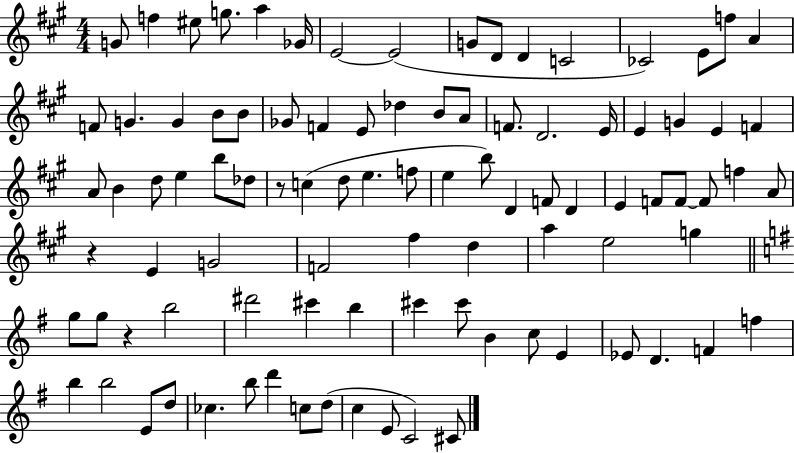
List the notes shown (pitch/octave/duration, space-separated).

G4/e F5/q E#5/e G5/e. A5/q Gb4/s E4/h E4/h G4/e D4/e D4/q C4/h Cb4/h E4/e F5/e A4/q F4/e G4/q. G4/q B4/e B4/e Gb4/e F4/q E4/e Db5/q B4/e A4/e F4/e. D4/h. E4/s E4/q G4/q E4/q F4/q A4/e B4/q D5/e E5/q B5/e Db5/e R/e C5/q D5/e E5/q. F5/e E5/q B5/e D4/q F4/e D4/q E4/q F4/e F4/e F4/e F5/q A4/e R/q E4/q G4/h F4/h F#5/q D5/q A5/q E5/h G5/q G5/e G5/e R/q B5/h D#6/h C#6/q B5/q C#6/q C#6/e B4/q C5/e E4/q Eb4/e D4/q. F4/q F5/q B5/q B5/h E4/e D5/e Cb5/q. B5/e D6/q C5/e D5/e C5/q E4/e C4/h C#4/e